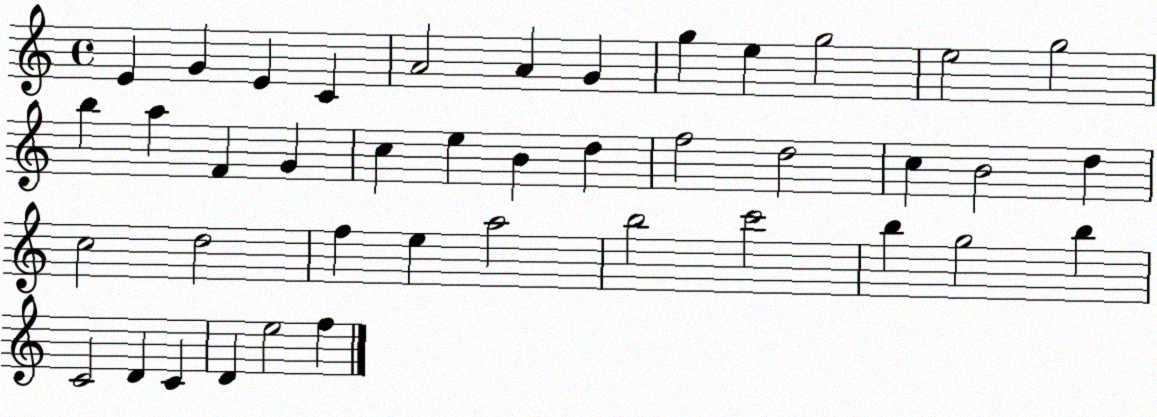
X:1
T:
M:C
L:1/8
K:C
E2 G2 E2 C2 | A4 A2 G2 | g2 e2 g4 | e4 g4 |
b2 a2 F2 G2 | c2 e2 B2 d2 | f4 d4 | c2 B4 d2 |
c4 d4 | f2 e2 a4 | b4 c'4 | b2 g4 b2 |
C4 D2 C2 | D2 e4 f2 |]